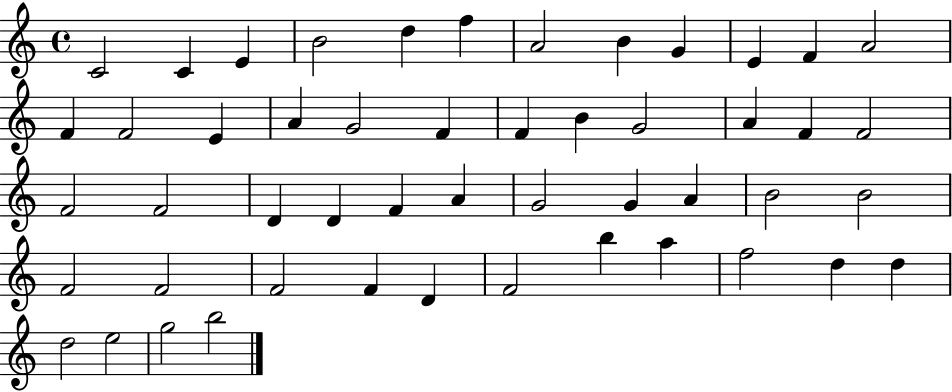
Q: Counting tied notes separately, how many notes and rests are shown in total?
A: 50